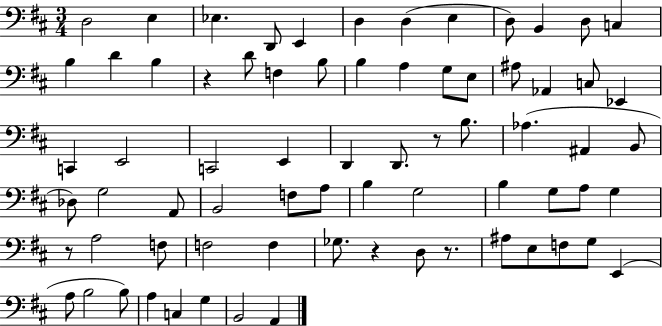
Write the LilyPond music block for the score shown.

{
  \clef bass
  \numericTimeSignature
  \time 3/4
  \key d \major
  d2 e4 | ees4. d,8 e,4 | d4 d4( e4 | d8) b,4 d8 c4 | \break b4 d'4 b4 | r4 d'8 f4 b8 | b4 a4 g8 e8 | ais8 aes,4 c8 ees,4 | \break c,4 e,2 | c,2 e,4 | d,4 d,8. r8 b8. | aes4.( ais,4 b,8 | \break des8) g2 a,8 | b,2 f8 a8 | b4 g2 | b4 g8 a8 g4 | \break r8 a2 f8 | f2 f4 | ges8. r4 d8 r8. | ais8 e8 f8 g8 e,4( | \break a8 b2 b8) | a4 c4 g4 | b,2 a,4 | \bar "|."
}